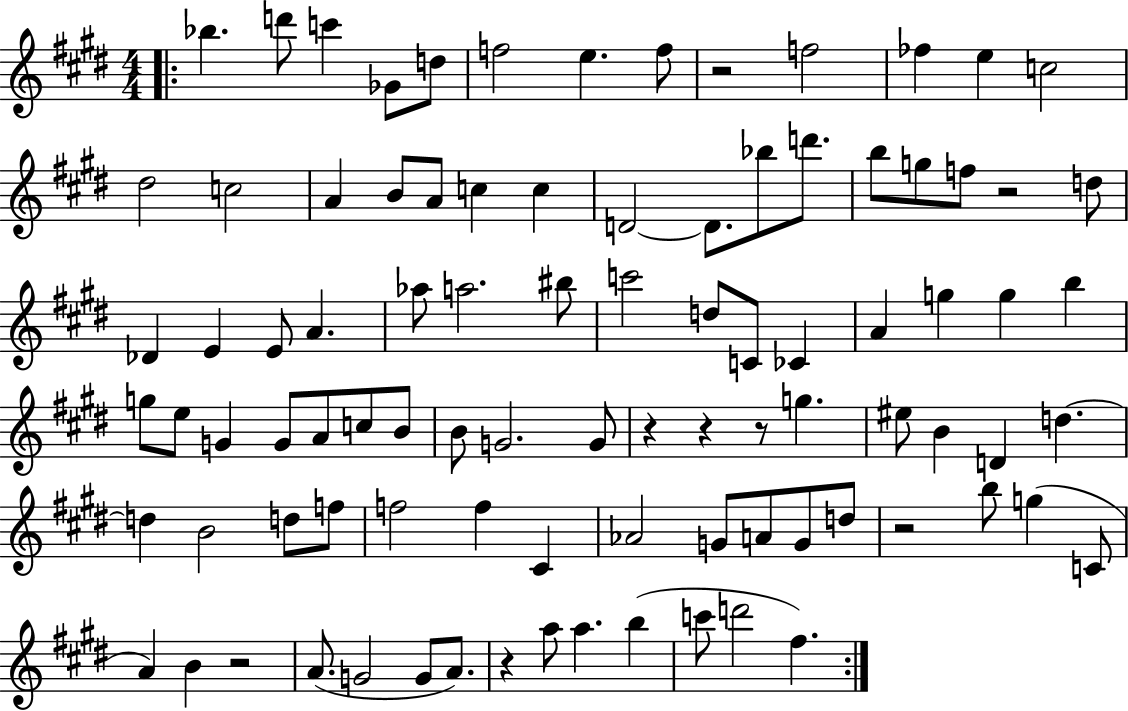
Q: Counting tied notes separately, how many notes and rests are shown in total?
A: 92